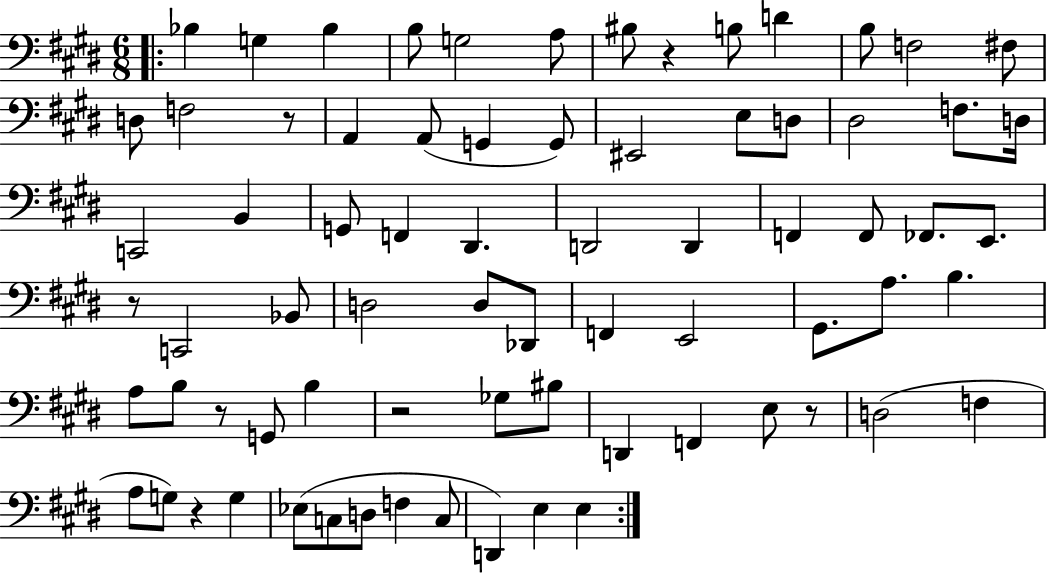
Bb3/q G3/q Bb3/q B3/e G3/h A3/e B#3/e R/q B3/e D4/q B3/e F3/h F#3/e D3/e F3/h R/e A2/q A2/e G2/q G2/e E#2/h E3/e D3/e D#3/h F3/e. D3/s C2/h B2/q G2/e F2/q D#2/q. D2/h D2/q F2/q F2/e Fb2/e. E2/e. R/e C2/h Bb2/e D3/h D3/e Db2/e F2/q E2/h G#2/e. A3/e. B3/q. A3/e B3/e R/e G2/e B3/q R/h Gb3/e B#3/e D2/q F2/q E3/e R/e D3/h F3/q A3/e G3/e R/q G3/q Eb3/e C3/e D3/e F3/q C3/e D2/q E3/q E3/q